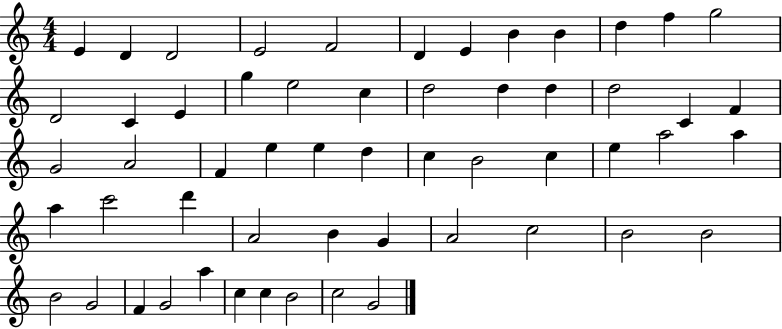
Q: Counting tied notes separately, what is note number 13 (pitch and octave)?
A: D4